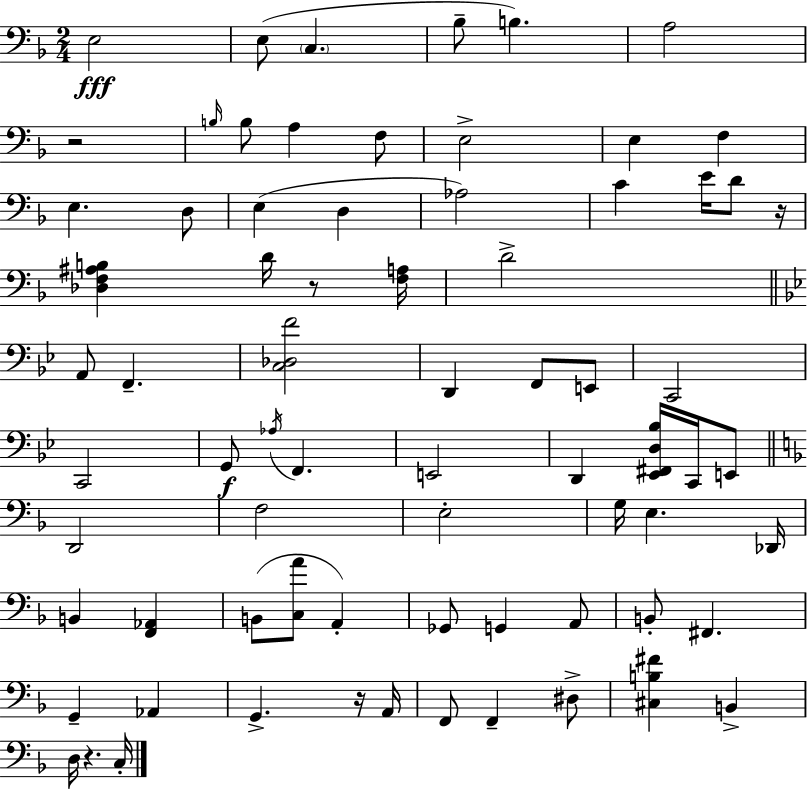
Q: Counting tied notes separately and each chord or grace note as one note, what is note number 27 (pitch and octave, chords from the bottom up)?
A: F2